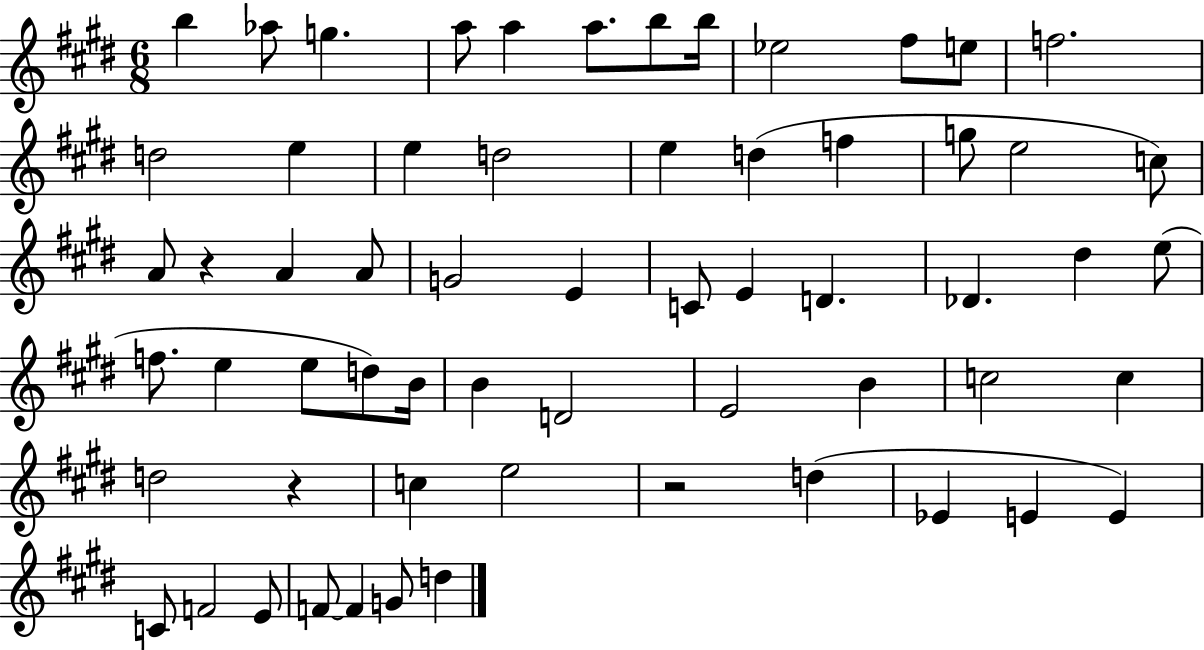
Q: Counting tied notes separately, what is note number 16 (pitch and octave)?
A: D5